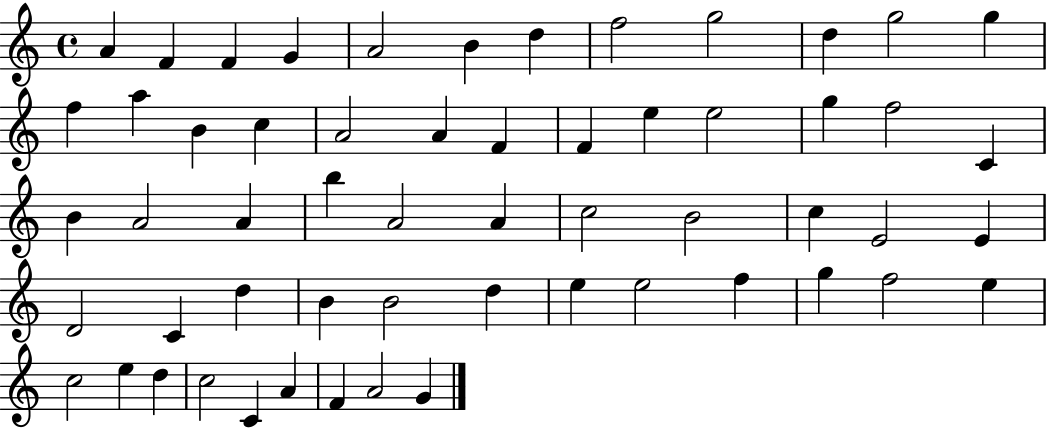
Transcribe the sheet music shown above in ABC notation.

X:1
T:
M:C
L:1/8
K:C
A2 F2 F2 G2 | A4 B2 d2 | f4 g4 | d2 g4 g2 |
f2 a2 B2 c2 | A4 A2 F2 | F2 e2 e4 | g2 f4 C2 |
B2 A4 A2 | b2 A4 A2 | c4 B4 | c2 E4 E2 |
D4 C2 d2 | B2 B4 d2 | e2 e4 f2 | g2 f4 e2 |
c4 e2 d2 | c4 C2 A2 | F2 A4 G2 |]